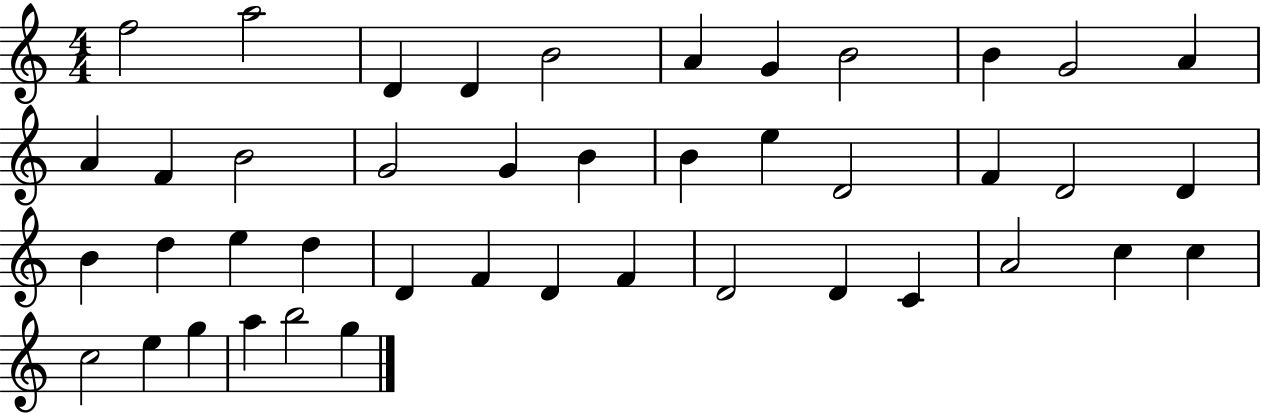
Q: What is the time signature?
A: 4/4